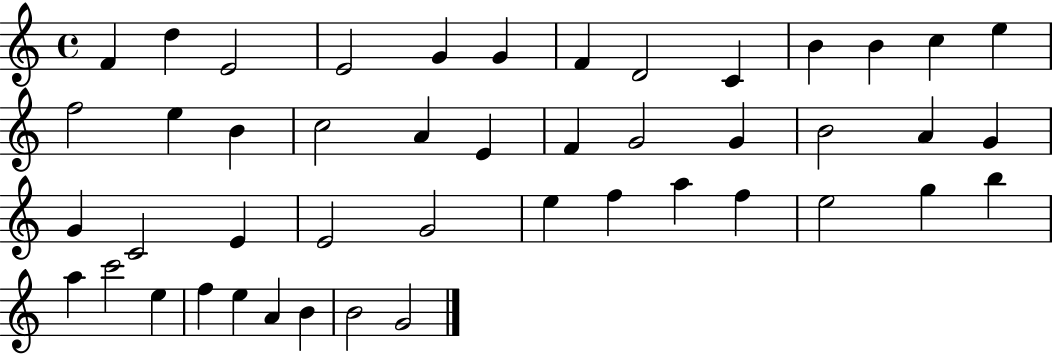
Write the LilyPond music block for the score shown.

{
  \clef treble
  \time 4/4
  \defaultTimeSignature
  \key c \major
  f'4 d''4 e'2 | e'2 g'4 g'4 | f'4 d'2 c'4 | b'4 b'4 c''4 e''4 | \break f''2 e''4 b'4 | c''2 a'4 e'4 | f'4 g'2 g'4 | b'2 a'4 g'4 | \break g'4 c'2 e'4 | e'2 g'2 | e''4 f''4 a''4 f''4 | e''2 g''4 b''4 | \break a''4 c'''2 e''4 | f''4 e''4 a'4 b'4 | b'2 g'2 | \bar "|."
}